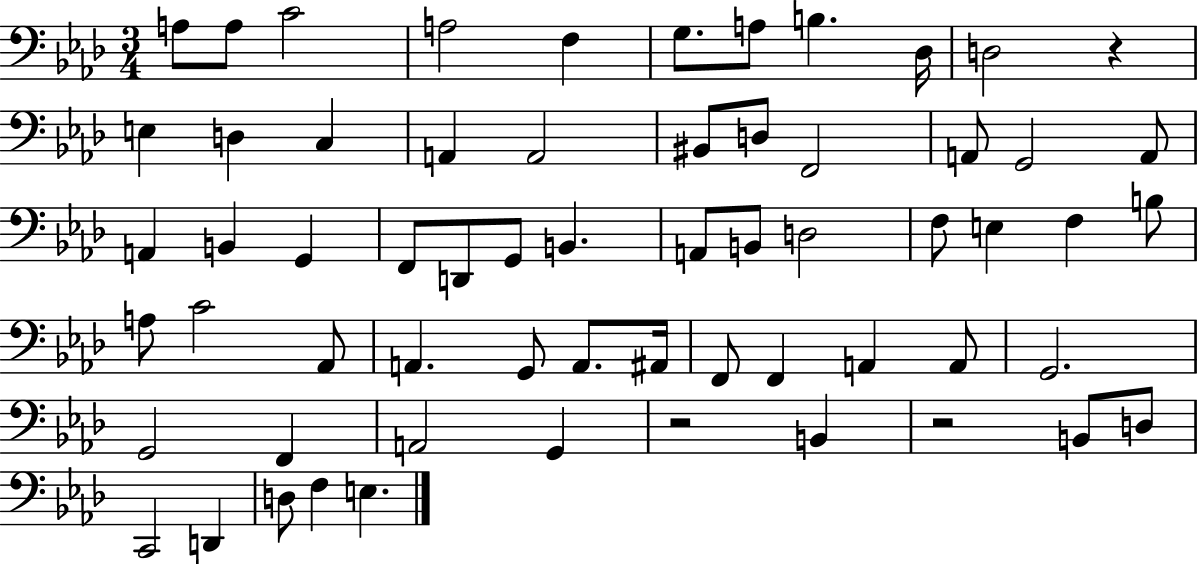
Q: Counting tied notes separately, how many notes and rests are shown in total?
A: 62